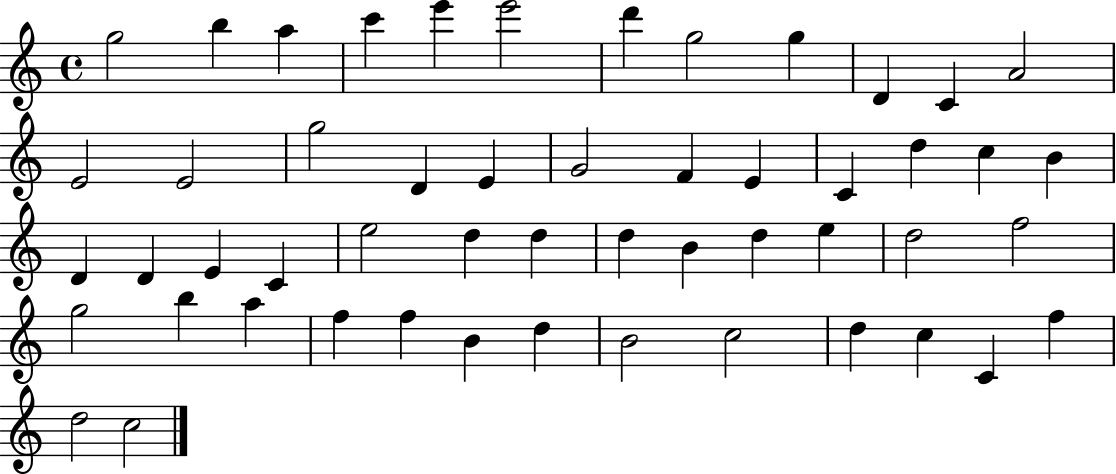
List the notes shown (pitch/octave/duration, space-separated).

G5/h B5/q A5/q C6/q E6/q E6/h D6/q G5/h G5/q D4/q C4/q A4/h E4/h E4/h G5/h D4/q E4/q G4/h F4/q E4/q C4/q D5/q C5/q B4/q D4/q D4/q E4/q C4/q E5/h D5/q D5/q D5/q B4/q D5/q E5/q D5/h F5/h G5/h B5/q A5/q F5/q F5/q B4/q D5/q B4/h C5/h D5/q C5/q C4/q F5/q D5/h C5/h